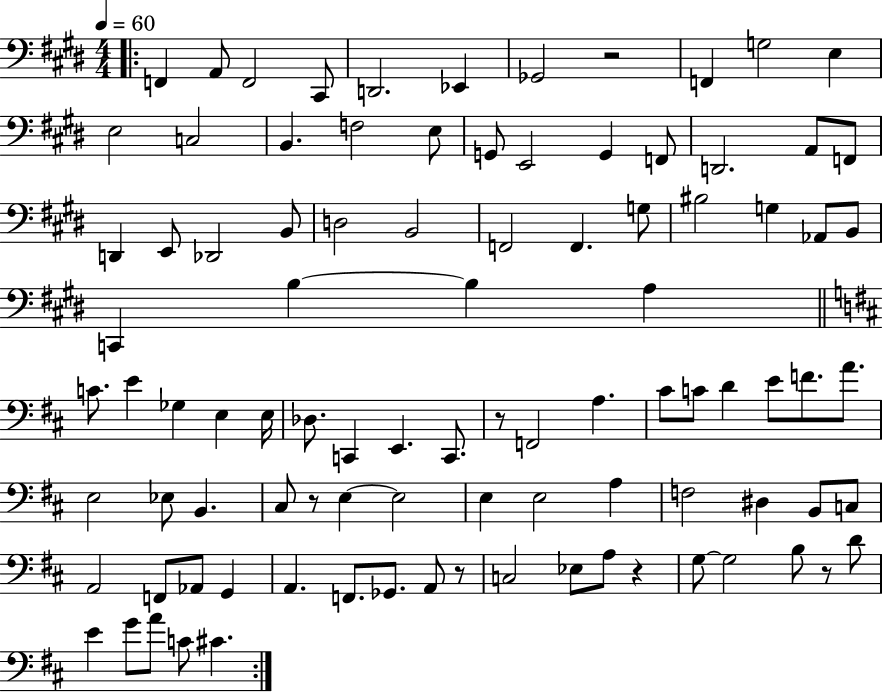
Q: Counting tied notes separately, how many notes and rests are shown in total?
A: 95